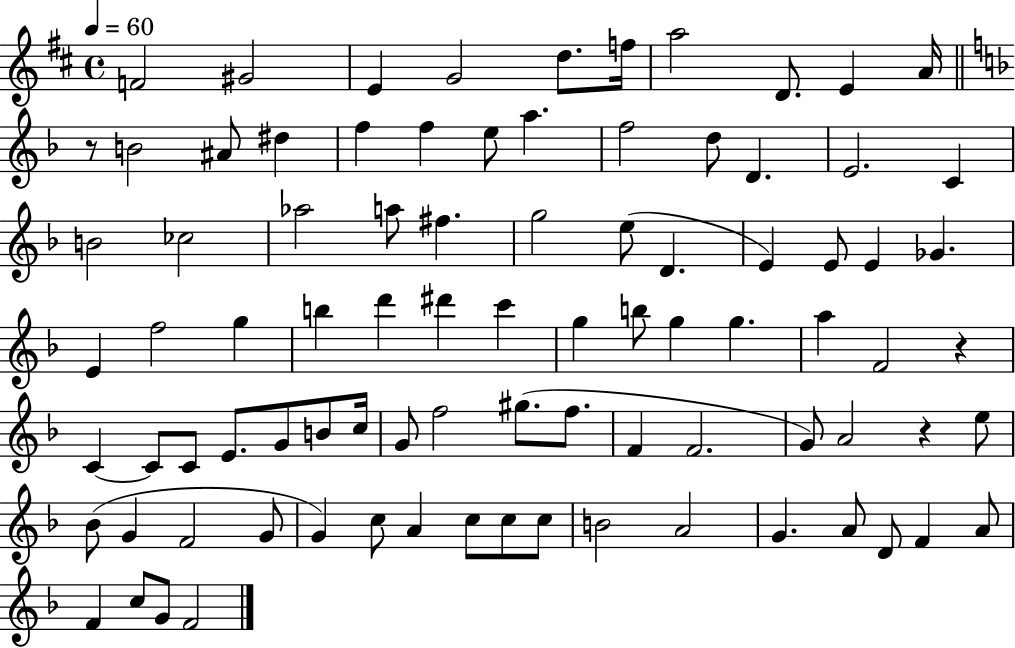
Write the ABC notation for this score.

X:1
T:
M:C
L:1/8
Q:1/4=60
K:D
=F4 ^G4 | E2 G4 d3/2 =f/2 | a4 D3/2 E2 A/2 ||
K:F
z =B4 ^A ^d2 | f2 f2 e a3 | f4 d D3 | E6 C2 |
=B4 _c4 | _a4 =a ^f3 | g4 (e D3 | E2) E E2 _G3 |
E2 f4 g2 | =b2 d'2 ^d'2 c'2 | g2 =b g2 g3 | a2 F4 z2 |
C2- C C E3/2 G =B c/2 | G f4 (^g3/2 f3/2 | F2 F6 | G) A4 z2 e |
(B G2 F4 G | G2) c A2 c c c | =B4 A4 | G3 A D F2 A |
F2 c G F4 |]